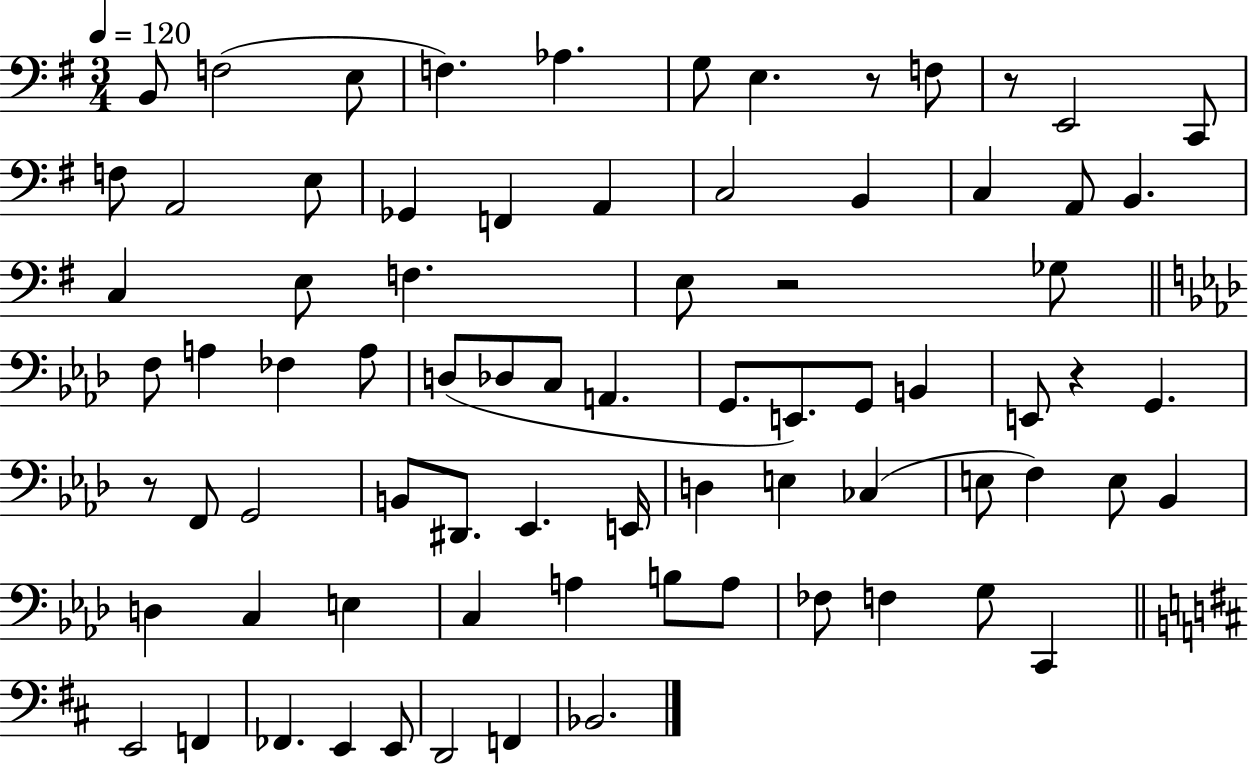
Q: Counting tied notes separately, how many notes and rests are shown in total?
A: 77